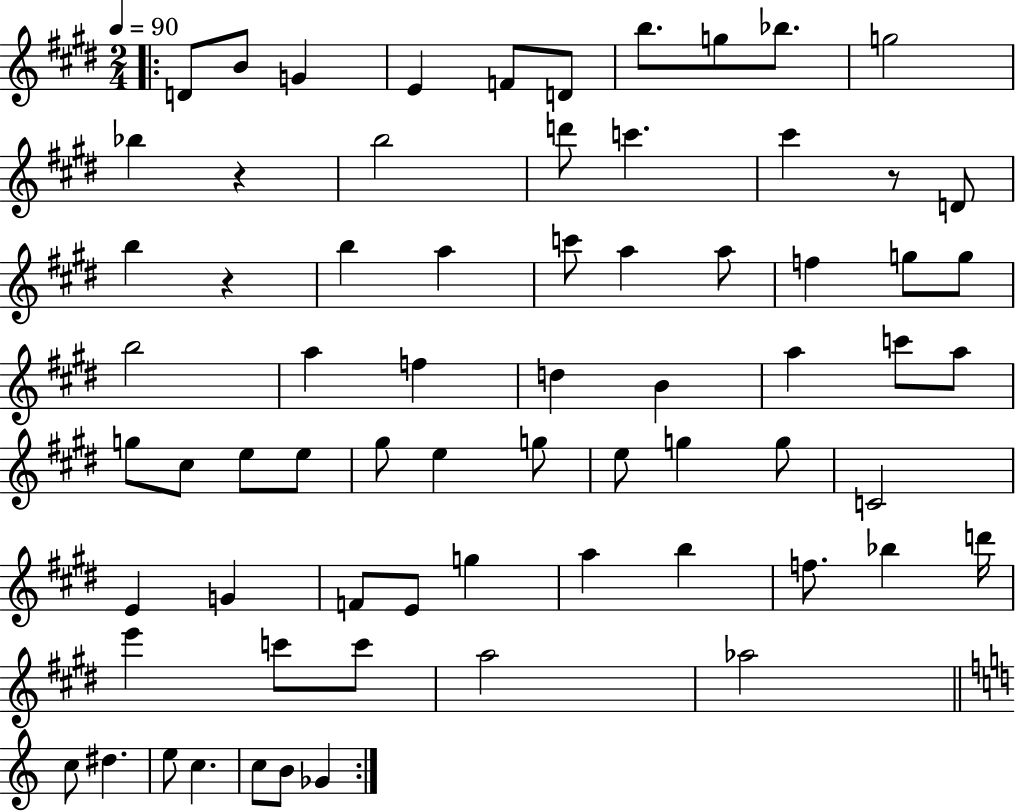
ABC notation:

X:1
T:
M:2/4
L:1/8
Q:1/4=90
K:E
|: =D B =G2 | E2 =F =D | b3/2 =g _b3/2 | =g4 |
_b2 z2 | b4 | =d' =c'3 | c'2 z =D |
b2 z2 | b2 a2 | =c' a2 a | =f2 =g =g |
b4 | a2 =f2 | =d2 B2 | a2 =c' a |
=g c e e | g e2 =g | e =g2 =g | =C4 |
E2 =G2 | =F E =g2 | a2 b2 | =f3/2 _b2 =d'/2 |
e'2 =c' =c' | a4 | _a4 ||
K:Am
c ^d3 | e c3 | c B _G2 :|